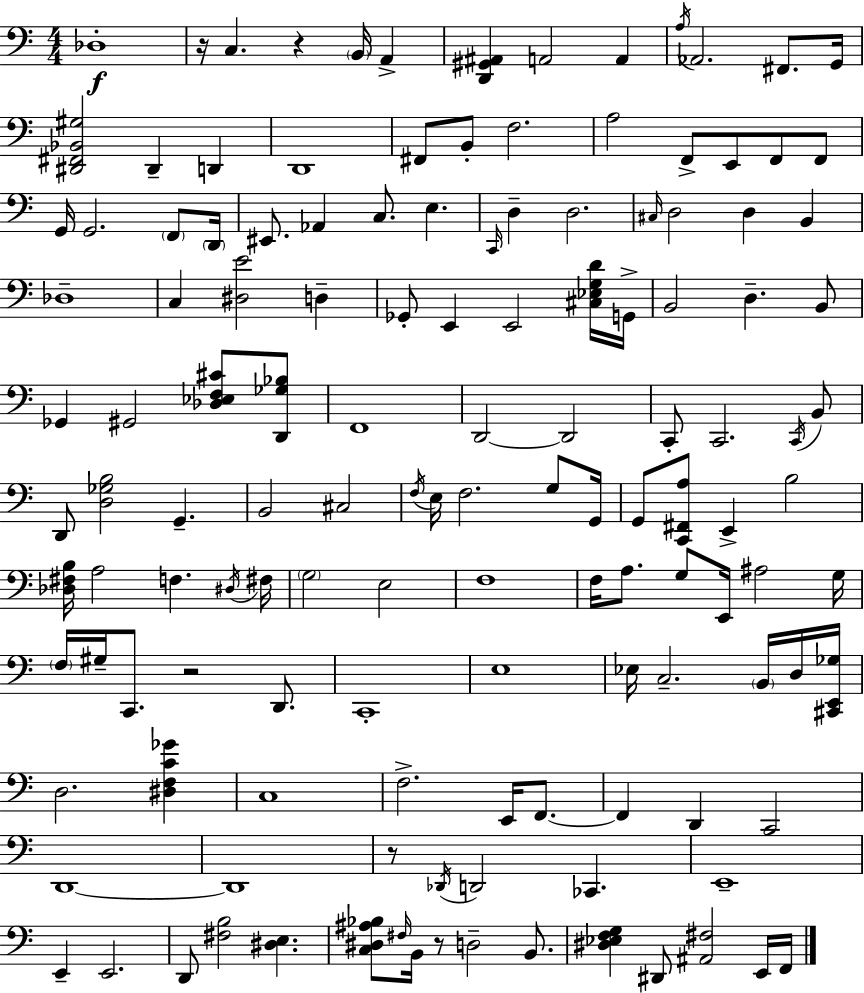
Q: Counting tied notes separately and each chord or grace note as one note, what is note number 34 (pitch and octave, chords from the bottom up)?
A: D3